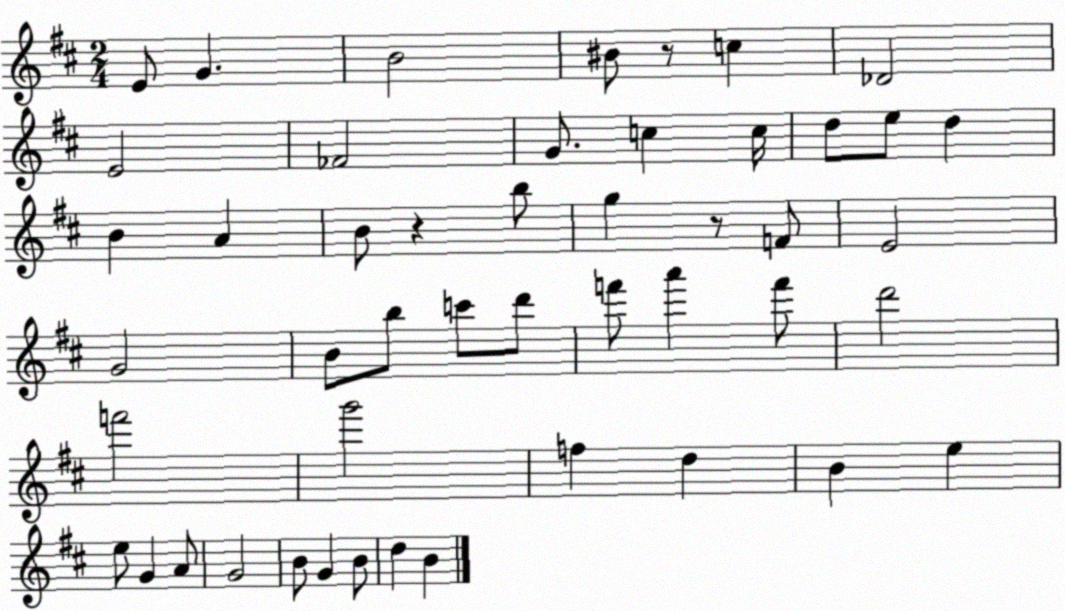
X:1
T:
M:2/4
L:1/8
K:D
E G3 | B4 | ^B z =c2 | _D4 |
E4 | _F4 | G3/2 =c2 =c/2 | d e d2 |
B2 A2 | B z2 b | g2 z =F | E4 |
G4 | B b =c' d' | =f' a'2 =f' | d'4 |
=f'4 | g'4 | =f2 d2 | B2 e2 |
e G2 A | G4 | B G2 B | d2 B2 |]